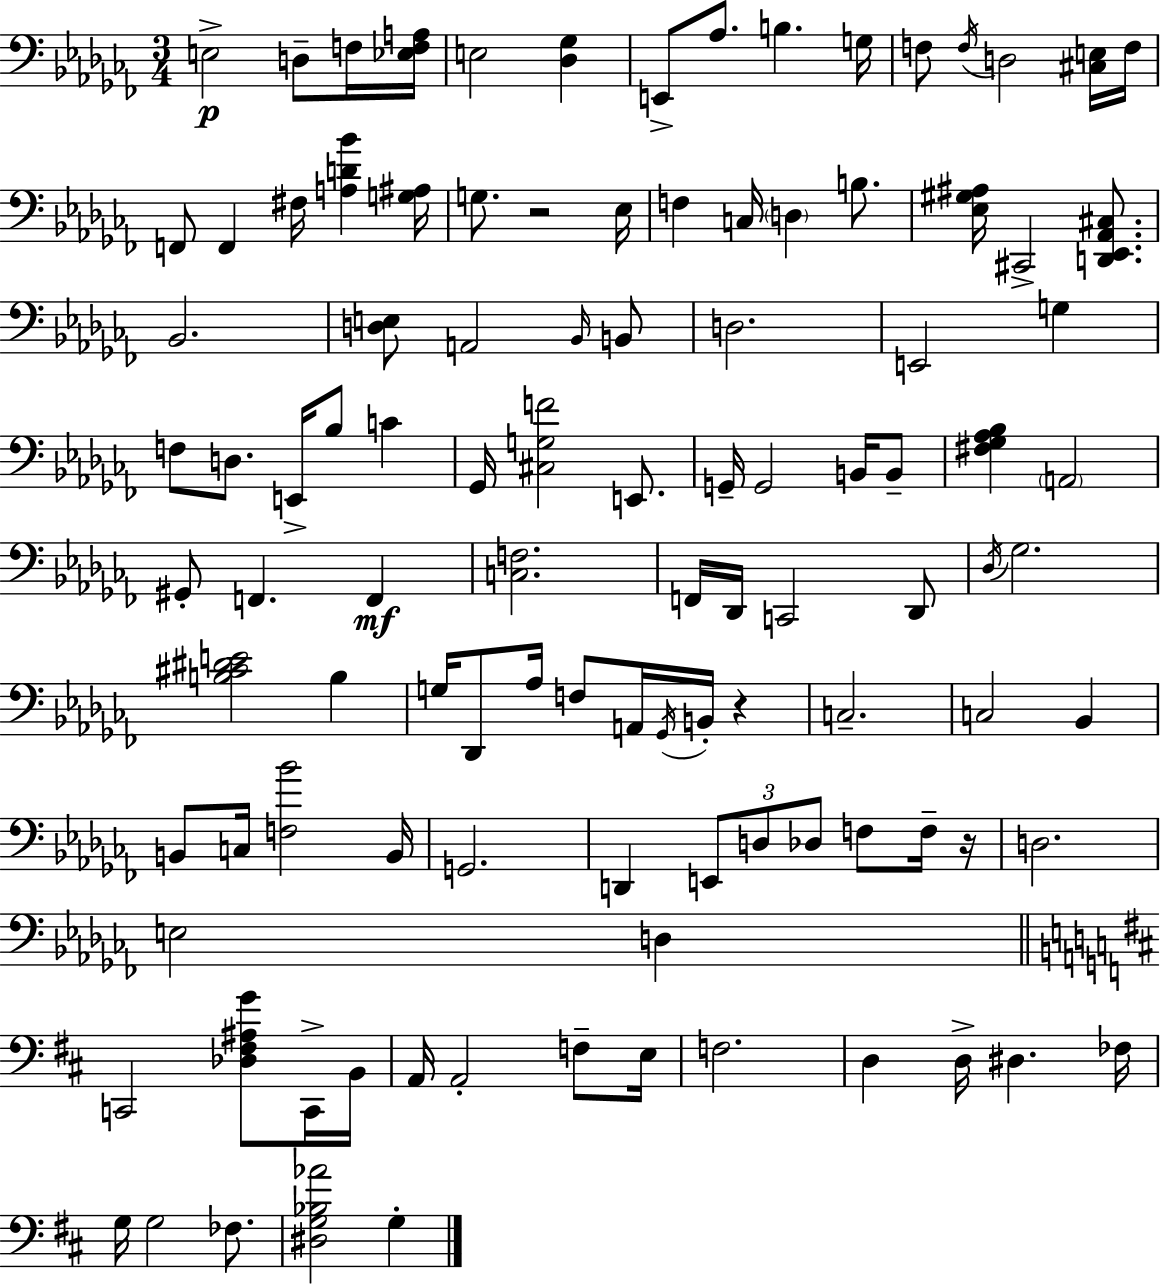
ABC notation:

X:1
T:
M:3/4
L:1/8
K:Abm clef=bass
!p!!accent!=E,4 !tenuto!=D, =F,/2 [_E,=F,=A,]/2 | =E,4 [D,G,]2 | !accent!=E,, A,3/2 =B,3 =G,/2 | =F, {/=F,/2} =D,4 [^C,=E,]/2 =F,/2 |
=F,, =F,,2 ^F,/2 [=A,=DB]2 [=G,^A,]/2 | =G,3/2 z4 E,/2 | =F,2 =C,/2 =D,2 =B,3/2 | [E,^G,^A,]/2 !accent!^C,,4 [=D,,E,,_A,,^C,]3/2 |
B,,6 | [=D,=E,] =A,,4 {B,,/2} =B,, | =D,6 | =E,,4 =G,2 |
=F, =D,3/2 !accent!=E,,/2 B, =C2 | G,,/2 [^C,=G,=F]4 =E,,3/2 | !tenuto!=G,,/2 =G,,4 =B,,/2 !tenuto!=B,, | [^F,G,A,B,]2 =A,,4 |
.^G,, =F,,3 !mf!=F,,2 | [=C,=F,]6 | =F,,/2 D,,/2 =C,,4 D,, | {/D,/2} G,6 |
[=B,^C^D=E]4 =B,2 | =G,/2 D,, A,/2 =F, =A,,/2 {/_G,,/2} .=B,,/2 z2 | !tenuto!=C,6 | =C,4 B,,2 |
=B,, =C,/2 [=F,_B]4 =B,,/2 | =G,,6 | =D,,2 (3=E,, =D, _D, =F, !tenuto!=F,/2 z/2 | =D,6 |
=E,4 =D,2 ||
K:Bm clef=bass
=C,,4 [_D,F,^A,G] !accent!=C,,/2 B,,/2 | A,,/2 .A,,4 !tenuto!=F, E,/2 | =F,6 | D,2 !accent!D,/2 ^D,3 _F,/2 |
G,/2 G,4 _F,3/2 | [^D,G,_B,_A]4 .G,2 |]